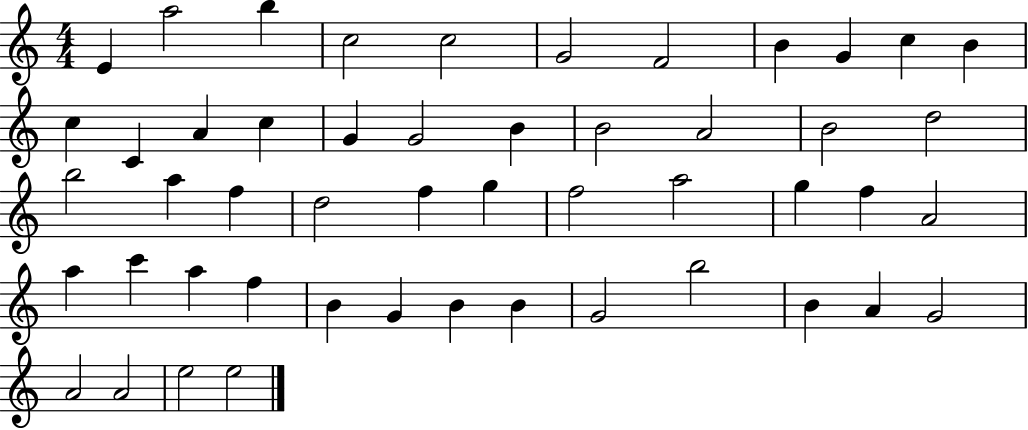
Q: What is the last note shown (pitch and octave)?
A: E5